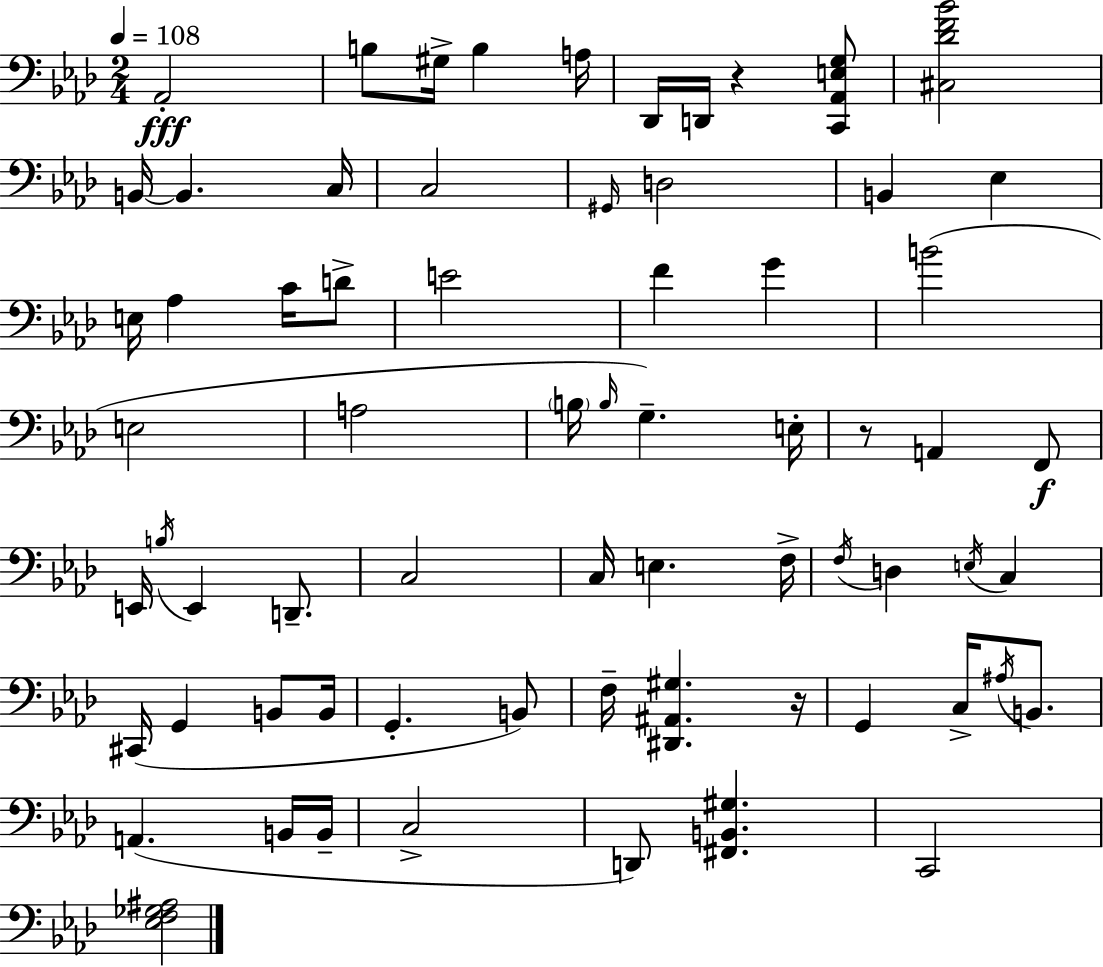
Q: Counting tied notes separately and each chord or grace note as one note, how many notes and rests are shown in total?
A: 68